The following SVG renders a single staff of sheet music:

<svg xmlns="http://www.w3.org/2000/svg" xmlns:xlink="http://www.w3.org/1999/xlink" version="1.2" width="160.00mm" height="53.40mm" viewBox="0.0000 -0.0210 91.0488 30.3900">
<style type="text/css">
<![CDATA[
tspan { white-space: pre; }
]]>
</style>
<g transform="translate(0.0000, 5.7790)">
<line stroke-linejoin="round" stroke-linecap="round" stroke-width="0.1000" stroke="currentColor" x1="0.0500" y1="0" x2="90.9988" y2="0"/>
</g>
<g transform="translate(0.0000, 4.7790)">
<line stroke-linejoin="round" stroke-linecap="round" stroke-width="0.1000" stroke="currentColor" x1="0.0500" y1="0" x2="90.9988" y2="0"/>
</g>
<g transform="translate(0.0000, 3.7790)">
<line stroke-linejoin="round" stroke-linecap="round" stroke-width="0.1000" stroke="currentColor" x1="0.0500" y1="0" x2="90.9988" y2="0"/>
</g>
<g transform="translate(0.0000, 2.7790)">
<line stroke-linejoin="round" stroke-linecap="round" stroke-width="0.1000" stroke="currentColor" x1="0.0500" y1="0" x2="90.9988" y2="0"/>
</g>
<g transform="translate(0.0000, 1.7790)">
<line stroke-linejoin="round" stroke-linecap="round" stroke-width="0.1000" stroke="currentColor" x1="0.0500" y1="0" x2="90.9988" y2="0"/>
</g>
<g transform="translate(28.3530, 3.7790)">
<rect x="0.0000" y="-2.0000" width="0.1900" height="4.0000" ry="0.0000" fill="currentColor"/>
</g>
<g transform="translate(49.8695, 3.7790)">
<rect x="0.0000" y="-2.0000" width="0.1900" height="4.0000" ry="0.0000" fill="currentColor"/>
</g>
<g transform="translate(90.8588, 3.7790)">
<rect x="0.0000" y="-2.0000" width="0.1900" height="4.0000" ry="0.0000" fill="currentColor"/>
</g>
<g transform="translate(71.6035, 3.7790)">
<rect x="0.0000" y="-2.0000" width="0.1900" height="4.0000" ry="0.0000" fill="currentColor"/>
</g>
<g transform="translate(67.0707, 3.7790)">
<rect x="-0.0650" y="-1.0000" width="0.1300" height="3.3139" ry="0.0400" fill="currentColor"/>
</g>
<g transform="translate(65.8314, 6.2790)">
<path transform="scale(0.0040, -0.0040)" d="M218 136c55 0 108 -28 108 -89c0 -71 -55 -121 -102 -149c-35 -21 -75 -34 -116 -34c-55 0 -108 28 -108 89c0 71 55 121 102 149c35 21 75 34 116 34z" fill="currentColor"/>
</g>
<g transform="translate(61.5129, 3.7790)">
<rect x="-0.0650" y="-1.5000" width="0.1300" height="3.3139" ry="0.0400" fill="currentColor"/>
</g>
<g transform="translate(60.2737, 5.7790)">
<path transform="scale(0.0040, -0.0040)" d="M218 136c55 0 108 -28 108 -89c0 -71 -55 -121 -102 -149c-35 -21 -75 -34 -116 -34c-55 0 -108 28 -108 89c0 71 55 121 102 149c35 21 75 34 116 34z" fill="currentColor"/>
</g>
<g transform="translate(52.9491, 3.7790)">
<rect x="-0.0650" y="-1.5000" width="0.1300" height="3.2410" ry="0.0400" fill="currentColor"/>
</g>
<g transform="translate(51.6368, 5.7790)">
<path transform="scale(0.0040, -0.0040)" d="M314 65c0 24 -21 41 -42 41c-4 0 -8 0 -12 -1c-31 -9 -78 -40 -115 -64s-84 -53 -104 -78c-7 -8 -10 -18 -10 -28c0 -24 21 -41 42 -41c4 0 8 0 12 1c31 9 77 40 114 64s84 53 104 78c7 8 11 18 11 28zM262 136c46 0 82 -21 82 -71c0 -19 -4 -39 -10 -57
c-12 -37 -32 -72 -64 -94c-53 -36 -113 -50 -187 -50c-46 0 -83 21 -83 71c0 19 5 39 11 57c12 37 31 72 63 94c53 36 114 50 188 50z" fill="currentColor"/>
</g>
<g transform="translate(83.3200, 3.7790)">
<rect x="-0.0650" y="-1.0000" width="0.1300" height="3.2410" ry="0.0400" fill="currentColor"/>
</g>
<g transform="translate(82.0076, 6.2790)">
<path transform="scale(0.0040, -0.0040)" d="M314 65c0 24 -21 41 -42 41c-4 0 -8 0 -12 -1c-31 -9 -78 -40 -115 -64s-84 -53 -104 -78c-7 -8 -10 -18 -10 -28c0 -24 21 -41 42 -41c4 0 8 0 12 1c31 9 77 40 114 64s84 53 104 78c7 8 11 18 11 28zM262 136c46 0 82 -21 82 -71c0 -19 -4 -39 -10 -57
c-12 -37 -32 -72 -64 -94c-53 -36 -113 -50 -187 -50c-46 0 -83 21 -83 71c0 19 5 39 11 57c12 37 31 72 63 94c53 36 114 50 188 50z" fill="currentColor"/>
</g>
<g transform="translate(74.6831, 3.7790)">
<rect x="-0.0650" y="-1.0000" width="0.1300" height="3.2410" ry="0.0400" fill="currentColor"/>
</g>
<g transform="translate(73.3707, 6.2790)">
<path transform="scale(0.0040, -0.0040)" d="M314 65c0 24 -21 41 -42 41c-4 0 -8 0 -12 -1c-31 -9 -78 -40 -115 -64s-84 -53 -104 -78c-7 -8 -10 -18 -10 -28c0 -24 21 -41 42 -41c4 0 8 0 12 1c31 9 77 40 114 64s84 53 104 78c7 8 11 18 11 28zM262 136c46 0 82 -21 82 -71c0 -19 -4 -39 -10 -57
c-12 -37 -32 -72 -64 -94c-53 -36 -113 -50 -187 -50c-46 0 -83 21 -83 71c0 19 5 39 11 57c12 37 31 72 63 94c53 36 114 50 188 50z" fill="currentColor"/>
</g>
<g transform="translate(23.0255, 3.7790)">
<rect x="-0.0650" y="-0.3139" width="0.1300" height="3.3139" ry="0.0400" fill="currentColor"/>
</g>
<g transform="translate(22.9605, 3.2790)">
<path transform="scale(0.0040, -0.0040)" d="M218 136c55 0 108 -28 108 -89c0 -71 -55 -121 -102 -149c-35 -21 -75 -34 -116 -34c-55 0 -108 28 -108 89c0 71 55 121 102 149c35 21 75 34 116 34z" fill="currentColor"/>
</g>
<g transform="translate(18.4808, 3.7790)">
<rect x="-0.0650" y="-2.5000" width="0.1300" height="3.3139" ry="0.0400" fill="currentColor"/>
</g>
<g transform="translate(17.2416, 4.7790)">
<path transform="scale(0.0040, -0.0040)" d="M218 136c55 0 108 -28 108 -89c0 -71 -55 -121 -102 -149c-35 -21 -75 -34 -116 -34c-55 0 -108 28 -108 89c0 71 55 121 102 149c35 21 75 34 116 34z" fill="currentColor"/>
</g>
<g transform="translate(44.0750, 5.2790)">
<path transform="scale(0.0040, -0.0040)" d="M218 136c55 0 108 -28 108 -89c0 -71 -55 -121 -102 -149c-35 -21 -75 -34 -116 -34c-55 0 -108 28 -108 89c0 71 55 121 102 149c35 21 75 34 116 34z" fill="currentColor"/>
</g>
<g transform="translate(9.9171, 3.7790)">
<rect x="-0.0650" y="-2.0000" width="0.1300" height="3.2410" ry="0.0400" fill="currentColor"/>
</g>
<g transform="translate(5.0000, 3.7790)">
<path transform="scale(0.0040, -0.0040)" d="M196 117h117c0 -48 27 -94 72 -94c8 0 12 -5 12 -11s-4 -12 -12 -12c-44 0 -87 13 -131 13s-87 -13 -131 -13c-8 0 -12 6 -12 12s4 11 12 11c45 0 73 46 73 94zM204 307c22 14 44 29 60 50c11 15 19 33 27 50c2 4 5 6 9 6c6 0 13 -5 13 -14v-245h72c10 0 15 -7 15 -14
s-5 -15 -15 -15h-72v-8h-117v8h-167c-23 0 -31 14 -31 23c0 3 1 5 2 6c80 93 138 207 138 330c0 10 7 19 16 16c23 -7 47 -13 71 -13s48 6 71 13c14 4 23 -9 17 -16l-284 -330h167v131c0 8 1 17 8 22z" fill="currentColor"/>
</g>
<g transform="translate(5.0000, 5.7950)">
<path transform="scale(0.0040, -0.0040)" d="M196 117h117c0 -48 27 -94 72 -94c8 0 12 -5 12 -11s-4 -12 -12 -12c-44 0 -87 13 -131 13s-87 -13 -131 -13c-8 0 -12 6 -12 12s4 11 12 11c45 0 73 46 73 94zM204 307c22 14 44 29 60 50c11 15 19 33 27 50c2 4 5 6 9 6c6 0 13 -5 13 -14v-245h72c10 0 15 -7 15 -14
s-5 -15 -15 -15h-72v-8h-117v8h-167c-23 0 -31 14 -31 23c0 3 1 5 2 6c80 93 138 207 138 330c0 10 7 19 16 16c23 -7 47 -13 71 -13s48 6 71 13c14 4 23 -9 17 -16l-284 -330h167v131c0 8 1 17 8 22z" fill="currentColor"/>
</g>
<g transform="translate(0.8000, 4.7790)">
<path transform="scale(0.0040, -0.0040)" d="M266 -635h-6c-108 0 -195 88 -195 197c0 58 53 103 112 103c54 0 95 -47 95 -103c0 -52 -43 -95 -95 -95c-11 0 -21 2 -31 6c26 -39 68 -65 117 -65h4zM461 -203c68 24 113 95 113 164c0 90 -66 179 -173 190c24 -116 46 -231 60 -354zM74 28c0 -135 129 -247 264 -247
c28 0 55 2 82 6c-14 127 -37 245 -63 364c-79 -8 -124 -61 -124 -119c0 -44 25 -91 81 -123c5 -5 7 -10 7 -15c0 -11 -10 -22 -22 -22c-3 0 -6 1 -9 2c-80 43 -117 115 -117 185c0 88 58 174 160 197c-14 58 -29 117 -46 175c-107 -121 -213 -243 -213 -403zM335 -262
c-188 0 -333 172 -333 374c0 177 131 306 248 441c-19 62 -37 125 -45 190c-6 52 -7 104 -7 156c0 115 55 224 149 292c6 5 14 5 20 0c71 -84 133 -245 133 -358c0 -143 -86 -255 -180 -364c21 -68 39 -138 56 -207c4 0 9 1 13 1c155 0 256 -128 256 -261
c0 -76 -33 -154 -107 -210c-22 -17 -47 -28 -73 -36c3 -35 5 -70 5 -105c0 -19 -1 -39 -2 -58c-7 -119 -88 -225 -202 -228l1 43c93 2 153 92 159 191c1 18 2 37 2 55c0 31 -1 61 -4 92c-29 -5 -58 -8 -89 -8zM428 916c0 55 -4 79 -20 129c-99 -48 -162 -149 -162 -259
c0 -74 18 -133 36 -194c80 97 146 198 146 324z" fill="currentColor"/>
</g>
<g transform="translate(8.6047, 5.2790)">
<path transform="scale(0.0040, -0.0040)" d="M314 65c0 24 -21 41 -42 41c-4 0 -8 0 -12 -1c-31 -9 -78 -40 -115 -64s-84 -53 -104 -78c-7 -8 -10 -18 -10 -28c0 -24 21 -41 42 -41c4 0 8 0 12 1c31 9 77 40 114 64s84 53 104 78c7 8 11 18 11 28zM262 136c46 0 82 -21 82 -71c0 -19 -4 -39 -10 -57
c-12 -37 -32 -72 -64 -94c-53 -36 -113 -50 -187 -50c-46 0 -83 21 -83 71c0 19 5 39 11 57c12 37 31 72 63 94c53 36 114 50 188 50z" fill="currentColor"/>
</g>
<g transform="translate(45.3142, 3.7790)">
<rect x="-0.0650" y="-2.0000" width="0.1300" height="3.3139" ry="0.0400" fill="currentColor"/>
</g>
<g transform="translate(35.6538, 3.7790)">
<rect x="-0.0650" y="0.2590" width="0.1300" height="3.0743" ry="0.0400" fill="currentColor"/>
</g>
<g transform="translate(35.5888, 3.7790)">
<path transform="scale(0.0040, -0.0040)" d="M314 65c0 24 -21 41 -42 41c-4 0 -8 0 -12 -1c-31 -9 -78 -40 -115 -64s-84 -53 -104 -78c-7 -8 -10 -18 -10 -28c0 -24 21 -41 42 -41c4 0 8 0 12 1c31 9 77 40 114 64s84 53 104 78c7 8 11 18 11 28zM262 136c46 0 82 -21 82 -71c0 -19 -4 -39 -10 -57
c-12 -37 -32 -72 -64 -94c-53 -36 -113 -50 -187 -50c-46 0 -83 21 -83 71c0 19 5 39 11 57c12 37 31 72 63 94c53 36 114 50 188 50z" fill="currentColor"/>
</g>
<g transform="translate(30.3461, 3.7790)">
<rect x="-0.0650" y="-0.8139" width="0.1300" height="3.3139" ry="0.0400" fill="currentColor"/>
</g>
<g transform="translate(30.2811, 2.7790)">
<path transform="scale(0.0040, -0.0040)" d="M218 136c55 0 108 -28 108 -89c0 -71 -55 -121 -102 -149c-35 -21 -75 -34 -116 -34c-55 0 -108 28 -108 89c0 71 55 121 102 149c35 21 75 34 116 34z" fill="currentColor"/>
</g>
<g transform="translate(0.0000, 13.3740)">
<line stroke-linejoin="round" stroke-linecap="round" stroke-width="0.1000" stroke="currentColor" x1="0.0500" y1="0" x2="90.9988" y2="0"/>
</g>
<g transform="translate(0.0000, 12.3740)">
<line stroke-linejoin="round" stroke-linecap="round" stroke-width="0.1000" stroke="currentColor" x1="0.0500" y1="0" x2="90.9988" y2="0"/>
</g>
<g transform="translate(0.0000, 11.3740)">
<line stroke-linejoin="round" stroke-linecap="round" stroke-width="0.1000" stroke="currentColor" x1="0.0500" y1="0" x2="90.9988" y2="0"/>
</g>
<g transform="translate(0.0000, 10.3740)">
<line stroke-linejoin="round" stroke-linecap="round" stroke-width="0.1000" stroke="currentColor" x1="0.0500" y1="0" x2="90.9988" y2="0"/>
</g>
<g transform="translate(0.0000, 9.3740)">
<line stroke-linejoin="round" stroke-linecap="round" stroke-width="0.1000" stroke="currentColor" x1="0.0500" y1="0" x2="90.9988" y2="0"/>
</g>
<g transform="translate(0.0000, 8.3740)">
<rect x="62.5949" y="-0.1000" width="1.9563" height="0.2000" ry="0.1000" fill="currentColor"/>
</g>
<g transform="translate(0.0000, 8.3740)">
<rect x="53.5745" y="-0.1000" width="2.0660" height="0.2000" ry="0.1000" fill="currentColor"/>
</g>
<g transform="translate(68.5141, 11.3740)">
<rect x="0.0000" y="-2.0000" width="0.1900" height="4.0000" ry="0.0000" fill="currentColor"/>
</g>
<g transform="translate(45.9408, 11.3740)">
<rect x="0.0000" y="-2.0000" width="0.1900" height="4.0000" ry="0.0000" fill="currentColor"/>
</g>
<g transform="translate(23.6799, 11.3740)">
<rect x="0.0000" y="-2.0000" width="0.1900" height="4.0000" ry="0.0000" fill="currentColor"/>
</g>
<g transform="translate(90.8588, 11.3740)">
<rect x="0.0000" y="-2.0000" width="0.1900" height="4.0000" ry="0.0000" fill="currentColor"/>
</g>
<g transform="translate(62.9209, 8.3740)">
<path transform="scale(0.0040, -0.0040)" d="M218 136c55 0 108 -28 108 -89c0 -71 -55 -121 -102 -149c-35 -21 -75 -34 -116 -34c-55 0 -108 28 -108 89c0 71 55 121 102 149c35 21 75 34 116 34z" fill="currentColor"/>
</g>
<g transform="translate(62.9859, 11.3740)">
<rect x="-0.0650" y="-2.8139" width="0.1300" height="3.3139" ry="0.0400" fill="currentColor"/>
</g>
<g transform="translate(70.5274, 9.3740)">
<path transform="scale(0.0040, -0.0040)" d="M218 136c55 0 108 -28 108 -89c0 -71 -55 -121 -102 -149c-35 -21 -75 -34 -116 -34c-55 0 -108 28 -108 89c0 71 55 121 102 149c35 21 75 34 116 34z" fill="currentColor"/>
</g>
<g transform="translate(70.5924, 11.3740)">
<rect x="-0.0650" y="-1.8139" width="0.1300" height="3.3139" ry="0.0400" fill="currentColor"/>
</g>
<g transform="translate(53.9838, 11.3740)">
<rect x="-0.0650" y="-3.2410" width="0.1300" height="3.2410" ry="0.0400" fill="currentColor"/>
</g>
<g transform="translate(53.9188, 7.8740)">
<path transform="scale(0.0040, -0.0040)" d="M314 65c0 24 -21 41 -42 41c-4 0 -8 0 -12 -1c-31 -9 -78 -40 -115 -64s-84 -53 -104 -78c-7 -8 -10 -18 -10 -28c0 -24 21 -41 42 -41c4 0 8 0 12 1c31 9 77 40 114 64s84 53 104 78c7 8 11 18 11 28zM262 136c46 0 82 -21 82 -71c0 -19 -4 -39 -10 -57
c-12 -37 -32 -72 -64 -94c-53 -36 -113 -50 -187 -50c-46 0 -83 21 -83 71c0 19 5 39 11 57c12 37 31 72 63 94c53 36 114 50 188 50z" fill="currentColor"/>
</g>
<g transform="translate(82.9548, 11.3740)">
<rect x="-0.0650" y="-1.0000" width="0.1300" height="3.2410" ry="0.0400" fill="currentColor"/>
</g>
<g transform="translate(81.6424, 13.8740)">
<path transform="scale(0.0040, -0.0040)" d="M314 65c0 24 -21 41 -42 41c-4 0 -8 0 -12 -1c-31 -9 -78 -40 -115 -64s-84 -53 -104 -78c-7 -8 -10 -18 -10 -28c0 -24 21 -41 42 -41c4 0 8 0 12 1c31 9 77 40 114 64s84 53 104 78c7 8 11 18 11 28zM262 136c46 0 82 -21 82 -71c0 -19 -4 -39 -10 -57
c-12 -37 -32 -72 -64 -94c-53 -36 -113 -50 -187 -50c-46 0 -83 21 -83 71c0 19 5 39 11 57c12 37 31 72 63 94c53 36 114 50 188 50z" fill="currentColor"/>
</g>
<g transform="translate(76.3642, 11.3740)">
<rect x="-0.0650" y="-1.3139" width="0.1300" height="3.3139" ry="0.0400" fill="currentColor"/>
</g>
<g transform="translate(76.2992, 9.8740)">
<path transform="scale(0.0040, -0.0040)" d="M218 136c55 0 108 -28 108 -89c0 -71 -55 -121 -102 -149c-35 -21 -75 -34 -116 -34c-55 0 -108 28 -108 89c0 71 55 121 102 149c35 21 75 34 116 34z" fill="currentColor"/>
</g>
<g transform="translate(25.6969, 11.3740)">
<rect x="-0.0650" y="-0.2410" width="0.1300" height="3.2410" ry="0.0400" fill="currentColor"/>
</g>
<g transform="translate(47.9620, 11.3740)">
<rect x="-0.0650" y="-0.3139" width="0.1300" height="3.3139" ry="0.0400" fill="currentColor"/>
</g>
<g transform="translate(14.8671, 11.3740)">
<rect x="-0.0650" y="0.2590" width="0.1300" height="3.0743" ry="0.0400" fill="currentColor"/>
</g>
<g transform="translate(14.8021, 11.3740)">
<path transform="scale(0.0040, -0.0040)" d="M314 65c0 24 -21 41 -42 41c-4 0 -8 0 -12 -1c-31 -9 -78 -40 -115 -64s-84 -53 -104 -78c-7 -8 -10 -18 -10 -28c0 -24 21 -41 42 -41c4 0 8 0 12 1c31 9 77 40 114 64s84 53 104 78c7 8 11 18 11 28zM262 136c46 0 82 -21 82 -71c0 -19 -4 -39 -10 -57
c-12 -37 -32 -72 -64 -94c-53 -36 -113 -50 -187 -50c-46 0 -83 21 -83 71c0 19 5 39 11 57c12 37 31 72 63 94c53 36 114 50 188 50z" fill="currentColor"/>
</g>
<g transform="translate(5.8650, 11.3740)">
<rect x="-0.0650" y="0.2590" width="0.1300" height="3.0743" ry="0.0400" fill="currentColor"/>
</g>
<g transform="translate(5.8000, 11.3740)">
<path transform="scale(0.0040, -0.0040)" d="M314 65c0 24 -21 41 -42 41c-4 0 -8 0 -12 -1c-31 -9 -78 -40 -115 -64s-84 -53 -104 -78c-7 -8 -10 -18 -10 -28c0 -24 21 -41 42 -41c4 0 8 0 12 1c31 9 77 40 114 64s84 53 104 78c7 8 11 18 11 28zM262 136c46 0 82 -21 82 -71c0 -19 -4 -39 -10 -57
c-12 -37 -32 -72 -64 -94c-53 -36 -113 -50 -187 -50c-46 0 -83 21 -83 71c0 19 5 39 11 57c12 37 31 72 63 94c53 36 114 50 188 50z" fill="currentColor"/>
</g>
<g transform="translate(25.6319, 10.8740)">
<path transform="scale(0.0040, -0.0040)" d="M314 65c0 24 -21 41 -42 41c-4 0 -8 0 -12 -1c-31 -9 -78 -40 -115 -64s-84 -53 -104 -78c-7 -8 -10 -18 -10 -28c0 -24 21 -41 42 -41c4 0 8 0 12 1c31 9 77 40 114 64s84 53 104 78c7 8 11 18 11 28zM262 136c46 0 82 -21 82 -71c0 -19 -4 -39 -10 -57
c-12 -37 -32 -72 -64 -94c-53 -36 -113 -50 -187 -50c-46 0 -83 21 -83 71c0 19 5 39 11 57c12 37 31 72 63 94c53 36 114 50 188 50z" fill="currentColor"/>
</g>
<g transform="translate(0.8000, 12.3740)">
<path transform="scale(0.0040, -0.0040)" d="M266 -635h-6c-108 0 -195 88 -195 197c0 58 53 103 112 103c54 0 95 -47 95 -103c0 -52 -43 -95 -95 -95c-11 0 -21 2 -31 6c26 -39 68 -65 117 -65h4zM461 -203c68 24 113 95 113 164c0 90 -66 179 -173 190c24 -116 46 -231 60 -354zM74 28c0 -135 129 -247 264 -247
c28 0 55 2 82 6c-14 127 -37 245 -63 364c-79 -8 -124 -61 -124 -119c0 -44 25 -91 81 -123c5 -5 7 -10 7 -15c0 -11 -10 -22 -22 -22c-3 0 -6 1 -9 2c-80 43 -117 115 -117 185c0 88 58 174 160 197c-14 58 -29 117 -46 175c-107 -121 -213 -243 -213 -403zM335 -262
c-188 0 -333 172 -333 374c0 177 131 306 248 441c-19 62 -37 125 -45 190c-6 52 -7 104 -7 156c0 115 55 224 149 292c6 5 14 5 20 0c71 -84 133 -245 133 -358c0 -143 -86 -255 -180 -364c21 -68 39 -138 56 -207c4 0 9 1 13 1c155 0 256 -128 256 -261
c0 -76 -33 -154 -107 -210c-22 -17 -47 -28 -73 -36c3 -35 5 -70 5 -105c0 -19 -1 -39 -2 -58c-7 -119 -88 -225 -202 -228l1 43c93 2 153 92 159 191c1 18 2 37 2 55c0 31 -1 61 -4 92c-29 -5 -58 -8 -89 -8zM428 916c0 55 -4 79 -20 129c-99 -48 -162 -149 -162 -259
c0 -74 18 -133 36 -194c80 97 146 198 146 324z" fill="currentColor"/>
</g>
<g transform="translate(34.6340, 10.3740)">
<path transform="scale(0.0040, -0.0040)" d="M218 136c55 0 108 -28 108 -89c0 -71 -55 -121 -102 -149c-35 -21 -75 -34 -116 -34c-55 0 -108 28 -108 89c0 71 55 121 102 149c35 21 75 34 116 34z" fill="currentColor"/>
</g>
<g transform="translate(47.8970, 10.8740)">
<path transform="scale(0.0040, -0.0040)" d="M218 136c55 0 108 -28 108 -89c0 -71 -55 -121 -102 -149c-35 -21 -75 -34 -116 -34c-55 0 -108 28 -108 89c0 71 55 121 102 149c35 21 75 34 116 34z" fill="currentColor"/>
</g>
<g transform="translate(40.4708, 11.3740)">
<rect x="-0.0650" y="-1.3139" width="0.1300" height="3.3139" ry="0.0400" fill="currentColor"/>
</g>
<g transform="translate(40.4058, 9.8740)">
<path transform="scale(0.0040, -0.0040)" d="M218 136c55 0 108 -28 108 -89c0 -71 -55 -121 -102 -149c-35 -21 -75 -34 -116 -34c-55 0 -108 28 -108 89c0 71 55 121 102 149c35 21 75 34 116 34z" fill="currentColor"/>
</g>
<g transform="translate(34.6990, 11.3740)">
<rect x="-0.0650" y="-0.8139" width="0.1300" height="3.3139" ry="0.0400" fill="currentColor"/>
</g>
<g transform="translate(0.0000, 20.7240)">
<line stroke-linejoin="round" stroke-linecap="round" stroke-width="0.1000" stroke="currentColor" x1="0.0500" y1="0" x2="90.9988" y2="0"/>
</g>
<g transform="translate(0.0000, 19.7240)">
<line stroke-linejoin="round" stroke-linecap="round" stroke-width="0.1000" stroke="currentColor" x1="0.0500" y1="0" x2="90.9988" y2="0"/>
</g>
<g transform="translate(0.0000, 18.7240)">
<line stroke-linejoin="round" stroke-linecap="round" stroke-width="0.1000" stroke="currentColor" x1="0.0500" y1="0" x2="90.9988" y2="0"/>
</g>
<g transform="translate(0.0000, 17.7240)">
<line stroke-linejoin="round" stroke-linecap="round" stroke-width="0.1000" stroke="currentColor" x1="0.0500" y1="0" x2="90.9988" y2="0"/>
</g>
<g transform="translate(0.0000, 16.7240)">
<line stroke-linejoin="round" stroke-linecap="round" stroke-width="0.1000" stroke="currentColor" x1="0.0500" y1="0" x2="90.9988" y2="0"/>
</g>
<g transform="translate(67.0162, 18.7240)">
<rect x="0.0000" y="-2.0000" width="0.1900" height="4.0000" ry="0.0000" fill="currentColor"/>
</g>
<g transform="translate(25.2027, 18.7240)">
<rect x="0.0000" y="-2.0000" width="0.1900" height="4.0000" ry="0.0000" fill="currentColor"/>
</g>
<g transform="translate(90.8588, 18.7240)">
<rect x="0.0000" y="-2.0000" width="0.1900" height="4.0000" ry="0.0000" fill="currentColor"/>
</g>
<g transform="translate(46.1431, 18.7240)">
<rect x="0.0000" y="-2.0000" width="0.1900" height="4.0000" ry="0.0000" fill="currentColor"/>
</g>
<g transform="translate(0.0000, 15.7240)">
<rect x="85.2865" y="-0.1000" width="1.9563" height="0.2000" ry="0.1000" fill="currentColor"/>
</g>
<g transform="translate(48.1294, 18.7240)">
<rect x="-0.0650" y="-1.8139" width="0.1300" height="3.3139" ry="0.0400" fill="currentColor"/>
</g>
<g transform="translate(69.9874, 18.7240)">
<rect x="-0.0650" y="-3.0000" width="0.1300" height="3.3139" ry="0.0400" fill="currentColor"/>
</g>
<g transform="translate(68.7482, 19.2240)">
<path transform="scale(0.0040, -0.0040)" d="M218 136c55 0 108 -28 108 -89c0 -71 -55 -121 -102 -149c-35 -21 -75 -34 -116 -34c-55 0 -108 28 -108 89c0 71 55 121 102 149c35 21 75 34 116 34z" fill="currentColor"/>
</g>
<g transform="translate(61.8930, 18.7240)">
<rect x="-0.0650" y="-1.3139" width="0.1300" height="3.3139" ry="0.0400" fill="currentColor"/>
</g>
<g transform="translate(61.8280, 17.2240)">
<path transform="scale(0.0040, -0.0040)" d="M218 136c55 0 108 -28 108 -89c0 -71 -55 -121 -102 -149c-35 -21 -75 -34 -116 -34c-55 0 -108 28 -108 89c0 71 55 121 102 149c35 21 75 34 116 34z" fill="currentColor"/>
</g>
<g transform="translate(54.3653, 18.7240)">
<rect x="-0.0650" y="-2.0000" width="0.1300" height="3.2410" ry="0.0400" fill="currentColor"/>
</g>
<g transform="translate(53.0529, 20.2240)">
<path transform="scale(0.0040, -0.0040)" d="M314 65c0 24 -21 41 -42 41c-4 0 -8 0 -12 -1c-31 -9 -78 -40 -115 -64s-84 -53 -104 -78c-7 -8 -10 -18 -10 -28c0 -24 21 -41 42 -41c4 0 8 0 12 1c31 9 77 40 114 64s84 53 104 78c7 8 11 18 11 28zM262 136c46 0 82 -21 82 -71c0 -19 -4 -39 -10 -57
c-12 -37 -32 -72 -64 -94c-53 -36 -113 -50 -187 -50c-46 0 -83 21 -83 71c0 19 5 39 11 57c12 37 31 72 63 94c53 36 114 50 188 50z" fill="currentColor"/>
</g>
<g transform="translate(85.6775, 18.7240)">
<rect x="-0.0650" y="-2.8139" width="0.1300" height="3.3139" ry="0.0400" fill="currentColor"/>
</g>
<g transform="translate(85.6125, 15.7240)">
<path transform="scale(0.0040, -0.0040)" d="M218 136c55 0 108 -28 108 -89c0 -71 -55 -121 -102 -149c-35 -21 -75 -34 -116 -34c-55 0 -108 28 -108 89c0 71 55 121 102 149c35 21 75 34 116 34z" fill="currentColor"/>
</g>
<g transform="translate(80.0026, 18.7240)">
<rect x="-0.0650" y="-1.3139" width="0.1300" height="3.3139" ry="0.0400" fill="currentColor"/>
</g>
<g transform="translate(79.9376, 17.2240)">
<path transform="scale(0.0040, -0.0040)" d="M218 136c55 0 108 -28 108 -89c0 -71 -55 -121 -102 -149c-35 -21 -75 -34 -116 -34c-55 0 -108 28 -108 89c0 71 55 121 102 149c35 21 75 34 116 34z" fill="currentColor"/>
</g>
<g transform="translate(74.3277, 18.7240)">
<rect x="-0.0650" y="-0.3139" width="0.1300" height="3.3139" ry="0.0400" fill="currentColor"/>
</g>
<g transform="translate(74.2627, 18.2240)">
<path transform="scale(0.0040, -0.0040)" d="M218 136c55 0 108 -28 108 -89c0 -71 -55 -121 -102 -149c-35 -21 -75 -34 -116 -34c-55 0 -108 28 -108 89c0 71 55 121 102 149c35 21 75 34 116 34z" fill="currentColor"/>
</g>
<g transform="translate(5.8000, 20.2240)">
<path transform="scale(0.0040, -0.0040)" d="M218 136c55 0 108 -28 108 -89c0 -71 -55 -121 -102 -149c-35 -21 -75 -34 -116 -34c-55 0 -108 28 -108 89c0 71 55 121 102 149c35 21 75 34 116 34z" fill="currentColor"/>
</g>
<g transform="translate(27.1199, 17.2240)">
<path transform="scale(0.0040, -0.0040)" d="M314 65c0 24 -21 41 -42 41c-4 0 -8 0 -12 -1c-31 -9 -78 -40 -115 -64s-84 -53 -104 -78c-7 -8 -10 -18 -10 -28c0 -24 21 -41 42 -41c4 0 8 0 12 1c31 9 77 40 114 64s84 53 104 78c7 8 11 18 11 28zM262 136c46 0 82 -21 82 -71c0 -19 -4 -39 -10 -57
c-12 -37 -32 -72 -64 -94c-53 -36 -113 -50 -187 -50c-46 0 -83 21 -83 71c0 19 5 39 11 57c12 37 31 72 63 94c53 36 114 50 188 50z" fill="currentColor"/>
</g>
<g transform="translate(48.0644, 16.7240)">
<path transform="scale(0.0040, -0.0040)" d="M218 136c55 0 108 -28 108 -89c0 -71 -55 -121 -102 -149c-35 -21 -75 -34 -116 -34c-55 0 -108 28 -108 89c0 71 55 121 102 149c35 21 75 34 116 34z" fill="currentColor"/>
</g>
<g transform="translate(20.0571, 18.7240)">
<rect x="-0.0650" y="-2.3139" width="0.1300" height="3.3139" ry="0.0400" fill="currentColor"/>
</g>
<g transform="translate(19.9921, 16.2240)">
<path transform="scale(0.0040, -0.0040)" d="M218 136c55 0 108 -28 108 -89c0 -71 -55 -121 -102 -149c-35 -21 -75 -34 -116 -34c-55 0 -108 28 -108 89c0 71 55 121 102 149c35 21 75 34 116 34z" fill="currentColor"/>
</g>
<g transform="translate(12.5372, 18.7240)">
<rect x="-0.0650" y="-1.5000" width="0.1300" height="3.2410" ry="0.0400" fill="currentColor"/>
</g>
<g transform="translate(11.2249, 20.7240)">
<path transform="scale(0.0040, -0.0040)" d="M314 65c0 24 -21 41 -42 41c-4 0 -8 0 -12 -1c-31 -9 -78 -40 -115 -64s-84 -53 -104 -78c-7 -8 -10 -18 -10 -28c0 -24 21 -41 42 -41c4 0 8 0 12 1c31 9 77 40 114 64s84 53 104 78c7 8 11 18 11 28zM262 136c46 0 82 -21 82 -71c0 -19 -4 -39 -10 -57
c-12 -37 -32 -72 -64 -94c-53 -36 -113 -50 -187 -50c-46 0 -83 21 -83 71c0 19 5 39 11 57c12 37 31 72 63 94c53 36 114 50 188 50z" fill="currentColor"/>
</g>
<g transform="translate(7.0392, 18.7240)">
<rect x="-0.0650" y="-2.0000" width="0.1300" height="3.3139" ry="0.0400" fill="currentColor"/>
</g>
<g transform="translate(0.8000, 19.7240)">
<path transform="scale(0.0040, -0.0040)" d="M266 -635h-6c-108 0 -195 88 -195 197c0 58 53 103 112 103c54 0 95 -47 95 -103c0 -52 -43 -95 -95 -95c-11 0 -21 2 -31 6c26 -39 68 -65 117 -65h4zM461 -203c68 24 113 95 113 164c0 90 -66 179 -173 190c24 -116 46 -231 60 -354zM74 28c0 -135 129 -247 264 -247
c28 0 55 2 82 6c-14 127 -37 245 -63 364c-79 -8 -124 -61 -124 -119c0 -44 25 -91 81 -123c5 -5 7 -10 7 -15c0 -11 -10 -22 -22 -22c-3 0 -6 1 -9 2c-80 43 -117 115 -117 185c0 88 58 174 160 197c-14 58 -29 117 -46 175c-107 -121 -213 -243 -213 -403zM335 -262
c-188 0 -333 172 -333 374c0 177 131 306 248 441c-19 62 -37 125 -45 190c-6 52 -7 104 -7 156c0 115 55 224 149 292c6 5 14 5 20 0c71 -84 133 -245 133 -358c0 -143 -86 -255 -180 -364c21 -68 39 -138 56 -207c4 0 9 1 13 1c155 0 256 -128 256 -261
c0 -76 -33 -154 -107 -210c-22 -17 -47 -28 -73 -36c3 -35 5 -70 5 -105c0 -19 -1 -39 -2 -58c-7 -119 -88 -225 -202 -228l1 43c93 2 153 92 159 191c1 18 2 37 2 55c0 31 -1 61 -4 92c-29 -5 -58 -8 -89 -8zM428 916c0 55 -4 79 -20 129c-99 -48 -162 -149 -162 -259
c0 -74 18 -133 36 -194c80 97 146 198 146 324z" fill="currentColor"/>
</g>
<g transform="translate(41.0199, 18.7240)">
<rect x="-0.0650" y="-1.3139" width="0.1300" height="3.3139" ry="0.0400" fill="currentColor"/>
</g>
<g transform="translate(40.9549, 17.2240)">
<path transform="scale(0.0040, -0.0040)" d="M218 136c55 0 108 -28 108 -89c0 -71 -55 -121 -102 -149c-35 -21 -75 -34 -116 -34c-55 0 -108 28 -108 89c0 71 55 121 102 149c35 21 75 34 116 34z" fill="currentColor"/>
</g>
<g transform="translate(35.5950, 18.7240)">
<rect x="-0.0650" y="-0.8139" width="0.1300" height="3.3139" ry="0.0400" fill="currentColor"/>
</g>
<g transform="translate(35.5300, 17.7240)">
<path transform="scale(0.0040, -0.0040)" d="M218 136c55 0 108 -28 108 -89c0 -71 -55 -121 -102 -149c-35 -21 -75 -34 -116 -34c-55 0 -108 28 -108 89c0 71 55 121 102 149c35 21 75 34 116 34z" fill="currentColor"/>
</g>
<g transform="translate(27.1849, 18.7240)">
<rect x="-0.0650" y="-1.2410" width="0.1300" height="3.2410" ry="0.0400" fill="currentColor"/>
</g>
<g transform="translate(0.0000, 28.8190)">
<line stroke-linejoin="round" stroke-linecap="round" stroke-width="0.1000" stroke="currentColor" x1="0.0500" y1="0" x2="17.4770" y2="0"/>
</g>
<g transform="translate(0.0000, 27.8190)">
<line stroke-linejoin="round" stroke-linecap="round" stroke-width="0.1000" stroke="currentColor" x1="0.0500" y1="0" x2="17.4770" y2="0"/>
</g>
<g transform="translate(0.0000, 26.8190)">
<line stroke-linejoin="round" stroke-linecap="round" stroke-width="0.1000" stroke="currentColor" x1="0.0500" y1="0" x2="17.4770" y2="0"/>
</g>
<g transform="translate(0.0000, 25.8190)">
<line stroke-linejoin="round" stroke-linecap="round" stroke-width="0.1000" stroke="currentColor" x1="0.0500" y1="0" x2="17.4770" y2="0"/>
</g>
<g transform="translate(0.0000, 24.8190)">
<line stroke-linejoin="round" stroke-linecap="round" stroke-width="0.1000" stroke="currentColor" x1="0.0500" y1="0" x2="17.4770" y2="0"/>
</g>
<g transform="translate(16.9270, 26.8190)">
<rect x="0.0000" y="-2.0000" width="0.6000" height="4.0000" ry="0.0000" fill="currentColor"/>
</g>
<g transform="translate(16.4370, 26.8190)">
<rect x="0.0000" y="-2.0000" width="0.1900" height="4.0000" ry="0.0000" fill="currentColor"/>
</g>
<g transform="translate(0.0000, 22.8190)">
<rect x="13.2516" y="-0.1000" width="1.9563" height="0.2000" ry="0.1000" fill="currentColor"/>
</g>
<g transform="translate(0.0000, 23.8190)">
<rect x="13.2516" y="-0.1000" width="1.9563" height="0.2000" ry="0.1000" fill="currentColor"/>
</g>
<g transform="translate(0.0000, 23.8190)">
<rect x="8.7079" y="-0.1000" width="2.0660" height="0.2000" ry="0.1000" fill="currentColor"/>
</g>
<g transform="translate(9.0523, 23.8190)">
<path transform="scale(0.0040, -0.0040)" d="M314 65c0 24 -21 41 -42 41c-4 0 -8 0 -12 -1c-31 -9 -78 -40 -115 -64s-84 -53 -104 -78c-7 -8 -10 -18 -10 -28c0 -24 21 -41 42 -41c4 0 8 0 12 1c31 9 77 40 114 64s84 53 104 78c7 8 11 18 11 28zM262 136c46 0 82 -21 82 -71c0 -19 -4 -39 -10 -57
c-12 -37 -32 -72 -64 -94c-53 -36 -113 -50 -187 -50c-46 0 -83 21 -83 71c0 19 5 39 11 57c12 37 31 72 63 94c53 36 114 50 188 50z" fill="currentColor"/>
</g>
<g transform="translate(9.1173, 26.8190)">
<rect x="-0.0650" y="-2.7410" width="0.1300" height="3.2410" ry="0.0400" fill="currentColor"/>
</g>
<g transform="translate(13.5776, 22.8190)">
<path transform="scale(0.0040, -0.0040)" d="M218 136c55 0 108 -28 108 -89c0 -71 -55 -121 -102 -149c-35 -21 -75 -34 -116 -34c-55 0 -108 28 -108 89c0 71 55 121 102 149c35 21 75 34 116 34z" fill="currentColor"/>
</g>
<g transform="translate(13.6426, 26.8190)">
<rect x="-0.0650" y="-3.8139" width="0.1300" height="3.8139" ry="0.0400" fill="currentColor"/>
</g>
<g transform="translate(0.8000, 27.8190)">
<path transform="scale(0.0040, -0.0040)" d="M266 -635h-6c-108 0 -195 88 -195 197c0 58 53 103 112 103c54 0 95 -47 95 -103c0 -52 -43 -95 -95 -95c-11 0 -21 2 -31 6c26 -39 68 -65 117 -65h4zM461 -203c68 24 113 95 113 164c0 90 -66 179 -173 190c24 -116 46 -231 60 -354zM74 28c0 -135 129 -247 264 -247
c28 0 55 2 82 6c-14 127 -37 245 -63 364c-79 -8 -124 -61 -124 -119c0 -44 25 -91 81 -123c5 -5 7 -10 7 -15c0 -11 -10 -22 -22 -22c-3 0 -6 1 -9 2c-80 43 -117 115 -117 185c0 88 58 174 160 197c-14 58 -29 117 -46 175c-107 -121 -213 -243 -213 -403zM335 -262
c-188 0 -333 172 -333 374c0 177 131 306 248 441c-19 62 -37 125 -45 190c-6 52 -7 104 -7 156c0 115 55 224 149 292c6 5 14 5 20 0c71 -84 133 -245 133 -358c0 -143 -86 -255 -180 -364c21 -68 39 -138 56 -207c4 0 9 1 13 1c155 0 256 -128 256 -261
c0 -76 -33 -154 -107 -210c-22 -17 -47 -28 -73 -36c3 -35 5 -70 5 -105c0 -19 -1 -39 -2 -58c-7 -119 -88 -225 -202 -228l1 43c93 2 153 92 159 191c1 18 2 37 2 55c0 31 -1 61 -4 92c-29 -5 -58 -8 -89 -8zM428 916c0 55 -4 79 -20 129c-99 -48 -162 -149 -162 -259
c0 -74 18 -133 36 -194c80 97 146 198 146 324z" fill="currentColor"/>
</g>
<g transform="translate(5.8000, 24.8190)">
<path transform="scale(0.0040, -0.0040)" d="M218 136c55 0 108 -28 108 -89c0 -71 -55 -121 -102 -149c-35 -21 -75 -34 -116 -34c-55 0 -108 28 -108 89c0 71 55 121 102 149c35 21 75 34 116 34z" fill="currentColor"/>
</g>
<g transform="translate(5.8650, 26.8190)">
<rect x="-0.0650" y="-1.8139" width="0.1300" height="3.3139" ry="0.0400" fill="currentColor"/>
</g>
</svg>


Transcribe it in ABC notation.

X:1
T:
M:4/4
L:1/8
K:C
F4 G2 c2 | d2 B4 F2 | E4 E2 D2 | D4 D4 |
B4 B4 | c4 d2 e2 | c2 b4 a2 | f2 e2 D4 |
F2 E4 g2 | e4 d2 e2 | f2 F4 e2 | A2 c2 e2 a2 |
f2 a4 c'2 |]